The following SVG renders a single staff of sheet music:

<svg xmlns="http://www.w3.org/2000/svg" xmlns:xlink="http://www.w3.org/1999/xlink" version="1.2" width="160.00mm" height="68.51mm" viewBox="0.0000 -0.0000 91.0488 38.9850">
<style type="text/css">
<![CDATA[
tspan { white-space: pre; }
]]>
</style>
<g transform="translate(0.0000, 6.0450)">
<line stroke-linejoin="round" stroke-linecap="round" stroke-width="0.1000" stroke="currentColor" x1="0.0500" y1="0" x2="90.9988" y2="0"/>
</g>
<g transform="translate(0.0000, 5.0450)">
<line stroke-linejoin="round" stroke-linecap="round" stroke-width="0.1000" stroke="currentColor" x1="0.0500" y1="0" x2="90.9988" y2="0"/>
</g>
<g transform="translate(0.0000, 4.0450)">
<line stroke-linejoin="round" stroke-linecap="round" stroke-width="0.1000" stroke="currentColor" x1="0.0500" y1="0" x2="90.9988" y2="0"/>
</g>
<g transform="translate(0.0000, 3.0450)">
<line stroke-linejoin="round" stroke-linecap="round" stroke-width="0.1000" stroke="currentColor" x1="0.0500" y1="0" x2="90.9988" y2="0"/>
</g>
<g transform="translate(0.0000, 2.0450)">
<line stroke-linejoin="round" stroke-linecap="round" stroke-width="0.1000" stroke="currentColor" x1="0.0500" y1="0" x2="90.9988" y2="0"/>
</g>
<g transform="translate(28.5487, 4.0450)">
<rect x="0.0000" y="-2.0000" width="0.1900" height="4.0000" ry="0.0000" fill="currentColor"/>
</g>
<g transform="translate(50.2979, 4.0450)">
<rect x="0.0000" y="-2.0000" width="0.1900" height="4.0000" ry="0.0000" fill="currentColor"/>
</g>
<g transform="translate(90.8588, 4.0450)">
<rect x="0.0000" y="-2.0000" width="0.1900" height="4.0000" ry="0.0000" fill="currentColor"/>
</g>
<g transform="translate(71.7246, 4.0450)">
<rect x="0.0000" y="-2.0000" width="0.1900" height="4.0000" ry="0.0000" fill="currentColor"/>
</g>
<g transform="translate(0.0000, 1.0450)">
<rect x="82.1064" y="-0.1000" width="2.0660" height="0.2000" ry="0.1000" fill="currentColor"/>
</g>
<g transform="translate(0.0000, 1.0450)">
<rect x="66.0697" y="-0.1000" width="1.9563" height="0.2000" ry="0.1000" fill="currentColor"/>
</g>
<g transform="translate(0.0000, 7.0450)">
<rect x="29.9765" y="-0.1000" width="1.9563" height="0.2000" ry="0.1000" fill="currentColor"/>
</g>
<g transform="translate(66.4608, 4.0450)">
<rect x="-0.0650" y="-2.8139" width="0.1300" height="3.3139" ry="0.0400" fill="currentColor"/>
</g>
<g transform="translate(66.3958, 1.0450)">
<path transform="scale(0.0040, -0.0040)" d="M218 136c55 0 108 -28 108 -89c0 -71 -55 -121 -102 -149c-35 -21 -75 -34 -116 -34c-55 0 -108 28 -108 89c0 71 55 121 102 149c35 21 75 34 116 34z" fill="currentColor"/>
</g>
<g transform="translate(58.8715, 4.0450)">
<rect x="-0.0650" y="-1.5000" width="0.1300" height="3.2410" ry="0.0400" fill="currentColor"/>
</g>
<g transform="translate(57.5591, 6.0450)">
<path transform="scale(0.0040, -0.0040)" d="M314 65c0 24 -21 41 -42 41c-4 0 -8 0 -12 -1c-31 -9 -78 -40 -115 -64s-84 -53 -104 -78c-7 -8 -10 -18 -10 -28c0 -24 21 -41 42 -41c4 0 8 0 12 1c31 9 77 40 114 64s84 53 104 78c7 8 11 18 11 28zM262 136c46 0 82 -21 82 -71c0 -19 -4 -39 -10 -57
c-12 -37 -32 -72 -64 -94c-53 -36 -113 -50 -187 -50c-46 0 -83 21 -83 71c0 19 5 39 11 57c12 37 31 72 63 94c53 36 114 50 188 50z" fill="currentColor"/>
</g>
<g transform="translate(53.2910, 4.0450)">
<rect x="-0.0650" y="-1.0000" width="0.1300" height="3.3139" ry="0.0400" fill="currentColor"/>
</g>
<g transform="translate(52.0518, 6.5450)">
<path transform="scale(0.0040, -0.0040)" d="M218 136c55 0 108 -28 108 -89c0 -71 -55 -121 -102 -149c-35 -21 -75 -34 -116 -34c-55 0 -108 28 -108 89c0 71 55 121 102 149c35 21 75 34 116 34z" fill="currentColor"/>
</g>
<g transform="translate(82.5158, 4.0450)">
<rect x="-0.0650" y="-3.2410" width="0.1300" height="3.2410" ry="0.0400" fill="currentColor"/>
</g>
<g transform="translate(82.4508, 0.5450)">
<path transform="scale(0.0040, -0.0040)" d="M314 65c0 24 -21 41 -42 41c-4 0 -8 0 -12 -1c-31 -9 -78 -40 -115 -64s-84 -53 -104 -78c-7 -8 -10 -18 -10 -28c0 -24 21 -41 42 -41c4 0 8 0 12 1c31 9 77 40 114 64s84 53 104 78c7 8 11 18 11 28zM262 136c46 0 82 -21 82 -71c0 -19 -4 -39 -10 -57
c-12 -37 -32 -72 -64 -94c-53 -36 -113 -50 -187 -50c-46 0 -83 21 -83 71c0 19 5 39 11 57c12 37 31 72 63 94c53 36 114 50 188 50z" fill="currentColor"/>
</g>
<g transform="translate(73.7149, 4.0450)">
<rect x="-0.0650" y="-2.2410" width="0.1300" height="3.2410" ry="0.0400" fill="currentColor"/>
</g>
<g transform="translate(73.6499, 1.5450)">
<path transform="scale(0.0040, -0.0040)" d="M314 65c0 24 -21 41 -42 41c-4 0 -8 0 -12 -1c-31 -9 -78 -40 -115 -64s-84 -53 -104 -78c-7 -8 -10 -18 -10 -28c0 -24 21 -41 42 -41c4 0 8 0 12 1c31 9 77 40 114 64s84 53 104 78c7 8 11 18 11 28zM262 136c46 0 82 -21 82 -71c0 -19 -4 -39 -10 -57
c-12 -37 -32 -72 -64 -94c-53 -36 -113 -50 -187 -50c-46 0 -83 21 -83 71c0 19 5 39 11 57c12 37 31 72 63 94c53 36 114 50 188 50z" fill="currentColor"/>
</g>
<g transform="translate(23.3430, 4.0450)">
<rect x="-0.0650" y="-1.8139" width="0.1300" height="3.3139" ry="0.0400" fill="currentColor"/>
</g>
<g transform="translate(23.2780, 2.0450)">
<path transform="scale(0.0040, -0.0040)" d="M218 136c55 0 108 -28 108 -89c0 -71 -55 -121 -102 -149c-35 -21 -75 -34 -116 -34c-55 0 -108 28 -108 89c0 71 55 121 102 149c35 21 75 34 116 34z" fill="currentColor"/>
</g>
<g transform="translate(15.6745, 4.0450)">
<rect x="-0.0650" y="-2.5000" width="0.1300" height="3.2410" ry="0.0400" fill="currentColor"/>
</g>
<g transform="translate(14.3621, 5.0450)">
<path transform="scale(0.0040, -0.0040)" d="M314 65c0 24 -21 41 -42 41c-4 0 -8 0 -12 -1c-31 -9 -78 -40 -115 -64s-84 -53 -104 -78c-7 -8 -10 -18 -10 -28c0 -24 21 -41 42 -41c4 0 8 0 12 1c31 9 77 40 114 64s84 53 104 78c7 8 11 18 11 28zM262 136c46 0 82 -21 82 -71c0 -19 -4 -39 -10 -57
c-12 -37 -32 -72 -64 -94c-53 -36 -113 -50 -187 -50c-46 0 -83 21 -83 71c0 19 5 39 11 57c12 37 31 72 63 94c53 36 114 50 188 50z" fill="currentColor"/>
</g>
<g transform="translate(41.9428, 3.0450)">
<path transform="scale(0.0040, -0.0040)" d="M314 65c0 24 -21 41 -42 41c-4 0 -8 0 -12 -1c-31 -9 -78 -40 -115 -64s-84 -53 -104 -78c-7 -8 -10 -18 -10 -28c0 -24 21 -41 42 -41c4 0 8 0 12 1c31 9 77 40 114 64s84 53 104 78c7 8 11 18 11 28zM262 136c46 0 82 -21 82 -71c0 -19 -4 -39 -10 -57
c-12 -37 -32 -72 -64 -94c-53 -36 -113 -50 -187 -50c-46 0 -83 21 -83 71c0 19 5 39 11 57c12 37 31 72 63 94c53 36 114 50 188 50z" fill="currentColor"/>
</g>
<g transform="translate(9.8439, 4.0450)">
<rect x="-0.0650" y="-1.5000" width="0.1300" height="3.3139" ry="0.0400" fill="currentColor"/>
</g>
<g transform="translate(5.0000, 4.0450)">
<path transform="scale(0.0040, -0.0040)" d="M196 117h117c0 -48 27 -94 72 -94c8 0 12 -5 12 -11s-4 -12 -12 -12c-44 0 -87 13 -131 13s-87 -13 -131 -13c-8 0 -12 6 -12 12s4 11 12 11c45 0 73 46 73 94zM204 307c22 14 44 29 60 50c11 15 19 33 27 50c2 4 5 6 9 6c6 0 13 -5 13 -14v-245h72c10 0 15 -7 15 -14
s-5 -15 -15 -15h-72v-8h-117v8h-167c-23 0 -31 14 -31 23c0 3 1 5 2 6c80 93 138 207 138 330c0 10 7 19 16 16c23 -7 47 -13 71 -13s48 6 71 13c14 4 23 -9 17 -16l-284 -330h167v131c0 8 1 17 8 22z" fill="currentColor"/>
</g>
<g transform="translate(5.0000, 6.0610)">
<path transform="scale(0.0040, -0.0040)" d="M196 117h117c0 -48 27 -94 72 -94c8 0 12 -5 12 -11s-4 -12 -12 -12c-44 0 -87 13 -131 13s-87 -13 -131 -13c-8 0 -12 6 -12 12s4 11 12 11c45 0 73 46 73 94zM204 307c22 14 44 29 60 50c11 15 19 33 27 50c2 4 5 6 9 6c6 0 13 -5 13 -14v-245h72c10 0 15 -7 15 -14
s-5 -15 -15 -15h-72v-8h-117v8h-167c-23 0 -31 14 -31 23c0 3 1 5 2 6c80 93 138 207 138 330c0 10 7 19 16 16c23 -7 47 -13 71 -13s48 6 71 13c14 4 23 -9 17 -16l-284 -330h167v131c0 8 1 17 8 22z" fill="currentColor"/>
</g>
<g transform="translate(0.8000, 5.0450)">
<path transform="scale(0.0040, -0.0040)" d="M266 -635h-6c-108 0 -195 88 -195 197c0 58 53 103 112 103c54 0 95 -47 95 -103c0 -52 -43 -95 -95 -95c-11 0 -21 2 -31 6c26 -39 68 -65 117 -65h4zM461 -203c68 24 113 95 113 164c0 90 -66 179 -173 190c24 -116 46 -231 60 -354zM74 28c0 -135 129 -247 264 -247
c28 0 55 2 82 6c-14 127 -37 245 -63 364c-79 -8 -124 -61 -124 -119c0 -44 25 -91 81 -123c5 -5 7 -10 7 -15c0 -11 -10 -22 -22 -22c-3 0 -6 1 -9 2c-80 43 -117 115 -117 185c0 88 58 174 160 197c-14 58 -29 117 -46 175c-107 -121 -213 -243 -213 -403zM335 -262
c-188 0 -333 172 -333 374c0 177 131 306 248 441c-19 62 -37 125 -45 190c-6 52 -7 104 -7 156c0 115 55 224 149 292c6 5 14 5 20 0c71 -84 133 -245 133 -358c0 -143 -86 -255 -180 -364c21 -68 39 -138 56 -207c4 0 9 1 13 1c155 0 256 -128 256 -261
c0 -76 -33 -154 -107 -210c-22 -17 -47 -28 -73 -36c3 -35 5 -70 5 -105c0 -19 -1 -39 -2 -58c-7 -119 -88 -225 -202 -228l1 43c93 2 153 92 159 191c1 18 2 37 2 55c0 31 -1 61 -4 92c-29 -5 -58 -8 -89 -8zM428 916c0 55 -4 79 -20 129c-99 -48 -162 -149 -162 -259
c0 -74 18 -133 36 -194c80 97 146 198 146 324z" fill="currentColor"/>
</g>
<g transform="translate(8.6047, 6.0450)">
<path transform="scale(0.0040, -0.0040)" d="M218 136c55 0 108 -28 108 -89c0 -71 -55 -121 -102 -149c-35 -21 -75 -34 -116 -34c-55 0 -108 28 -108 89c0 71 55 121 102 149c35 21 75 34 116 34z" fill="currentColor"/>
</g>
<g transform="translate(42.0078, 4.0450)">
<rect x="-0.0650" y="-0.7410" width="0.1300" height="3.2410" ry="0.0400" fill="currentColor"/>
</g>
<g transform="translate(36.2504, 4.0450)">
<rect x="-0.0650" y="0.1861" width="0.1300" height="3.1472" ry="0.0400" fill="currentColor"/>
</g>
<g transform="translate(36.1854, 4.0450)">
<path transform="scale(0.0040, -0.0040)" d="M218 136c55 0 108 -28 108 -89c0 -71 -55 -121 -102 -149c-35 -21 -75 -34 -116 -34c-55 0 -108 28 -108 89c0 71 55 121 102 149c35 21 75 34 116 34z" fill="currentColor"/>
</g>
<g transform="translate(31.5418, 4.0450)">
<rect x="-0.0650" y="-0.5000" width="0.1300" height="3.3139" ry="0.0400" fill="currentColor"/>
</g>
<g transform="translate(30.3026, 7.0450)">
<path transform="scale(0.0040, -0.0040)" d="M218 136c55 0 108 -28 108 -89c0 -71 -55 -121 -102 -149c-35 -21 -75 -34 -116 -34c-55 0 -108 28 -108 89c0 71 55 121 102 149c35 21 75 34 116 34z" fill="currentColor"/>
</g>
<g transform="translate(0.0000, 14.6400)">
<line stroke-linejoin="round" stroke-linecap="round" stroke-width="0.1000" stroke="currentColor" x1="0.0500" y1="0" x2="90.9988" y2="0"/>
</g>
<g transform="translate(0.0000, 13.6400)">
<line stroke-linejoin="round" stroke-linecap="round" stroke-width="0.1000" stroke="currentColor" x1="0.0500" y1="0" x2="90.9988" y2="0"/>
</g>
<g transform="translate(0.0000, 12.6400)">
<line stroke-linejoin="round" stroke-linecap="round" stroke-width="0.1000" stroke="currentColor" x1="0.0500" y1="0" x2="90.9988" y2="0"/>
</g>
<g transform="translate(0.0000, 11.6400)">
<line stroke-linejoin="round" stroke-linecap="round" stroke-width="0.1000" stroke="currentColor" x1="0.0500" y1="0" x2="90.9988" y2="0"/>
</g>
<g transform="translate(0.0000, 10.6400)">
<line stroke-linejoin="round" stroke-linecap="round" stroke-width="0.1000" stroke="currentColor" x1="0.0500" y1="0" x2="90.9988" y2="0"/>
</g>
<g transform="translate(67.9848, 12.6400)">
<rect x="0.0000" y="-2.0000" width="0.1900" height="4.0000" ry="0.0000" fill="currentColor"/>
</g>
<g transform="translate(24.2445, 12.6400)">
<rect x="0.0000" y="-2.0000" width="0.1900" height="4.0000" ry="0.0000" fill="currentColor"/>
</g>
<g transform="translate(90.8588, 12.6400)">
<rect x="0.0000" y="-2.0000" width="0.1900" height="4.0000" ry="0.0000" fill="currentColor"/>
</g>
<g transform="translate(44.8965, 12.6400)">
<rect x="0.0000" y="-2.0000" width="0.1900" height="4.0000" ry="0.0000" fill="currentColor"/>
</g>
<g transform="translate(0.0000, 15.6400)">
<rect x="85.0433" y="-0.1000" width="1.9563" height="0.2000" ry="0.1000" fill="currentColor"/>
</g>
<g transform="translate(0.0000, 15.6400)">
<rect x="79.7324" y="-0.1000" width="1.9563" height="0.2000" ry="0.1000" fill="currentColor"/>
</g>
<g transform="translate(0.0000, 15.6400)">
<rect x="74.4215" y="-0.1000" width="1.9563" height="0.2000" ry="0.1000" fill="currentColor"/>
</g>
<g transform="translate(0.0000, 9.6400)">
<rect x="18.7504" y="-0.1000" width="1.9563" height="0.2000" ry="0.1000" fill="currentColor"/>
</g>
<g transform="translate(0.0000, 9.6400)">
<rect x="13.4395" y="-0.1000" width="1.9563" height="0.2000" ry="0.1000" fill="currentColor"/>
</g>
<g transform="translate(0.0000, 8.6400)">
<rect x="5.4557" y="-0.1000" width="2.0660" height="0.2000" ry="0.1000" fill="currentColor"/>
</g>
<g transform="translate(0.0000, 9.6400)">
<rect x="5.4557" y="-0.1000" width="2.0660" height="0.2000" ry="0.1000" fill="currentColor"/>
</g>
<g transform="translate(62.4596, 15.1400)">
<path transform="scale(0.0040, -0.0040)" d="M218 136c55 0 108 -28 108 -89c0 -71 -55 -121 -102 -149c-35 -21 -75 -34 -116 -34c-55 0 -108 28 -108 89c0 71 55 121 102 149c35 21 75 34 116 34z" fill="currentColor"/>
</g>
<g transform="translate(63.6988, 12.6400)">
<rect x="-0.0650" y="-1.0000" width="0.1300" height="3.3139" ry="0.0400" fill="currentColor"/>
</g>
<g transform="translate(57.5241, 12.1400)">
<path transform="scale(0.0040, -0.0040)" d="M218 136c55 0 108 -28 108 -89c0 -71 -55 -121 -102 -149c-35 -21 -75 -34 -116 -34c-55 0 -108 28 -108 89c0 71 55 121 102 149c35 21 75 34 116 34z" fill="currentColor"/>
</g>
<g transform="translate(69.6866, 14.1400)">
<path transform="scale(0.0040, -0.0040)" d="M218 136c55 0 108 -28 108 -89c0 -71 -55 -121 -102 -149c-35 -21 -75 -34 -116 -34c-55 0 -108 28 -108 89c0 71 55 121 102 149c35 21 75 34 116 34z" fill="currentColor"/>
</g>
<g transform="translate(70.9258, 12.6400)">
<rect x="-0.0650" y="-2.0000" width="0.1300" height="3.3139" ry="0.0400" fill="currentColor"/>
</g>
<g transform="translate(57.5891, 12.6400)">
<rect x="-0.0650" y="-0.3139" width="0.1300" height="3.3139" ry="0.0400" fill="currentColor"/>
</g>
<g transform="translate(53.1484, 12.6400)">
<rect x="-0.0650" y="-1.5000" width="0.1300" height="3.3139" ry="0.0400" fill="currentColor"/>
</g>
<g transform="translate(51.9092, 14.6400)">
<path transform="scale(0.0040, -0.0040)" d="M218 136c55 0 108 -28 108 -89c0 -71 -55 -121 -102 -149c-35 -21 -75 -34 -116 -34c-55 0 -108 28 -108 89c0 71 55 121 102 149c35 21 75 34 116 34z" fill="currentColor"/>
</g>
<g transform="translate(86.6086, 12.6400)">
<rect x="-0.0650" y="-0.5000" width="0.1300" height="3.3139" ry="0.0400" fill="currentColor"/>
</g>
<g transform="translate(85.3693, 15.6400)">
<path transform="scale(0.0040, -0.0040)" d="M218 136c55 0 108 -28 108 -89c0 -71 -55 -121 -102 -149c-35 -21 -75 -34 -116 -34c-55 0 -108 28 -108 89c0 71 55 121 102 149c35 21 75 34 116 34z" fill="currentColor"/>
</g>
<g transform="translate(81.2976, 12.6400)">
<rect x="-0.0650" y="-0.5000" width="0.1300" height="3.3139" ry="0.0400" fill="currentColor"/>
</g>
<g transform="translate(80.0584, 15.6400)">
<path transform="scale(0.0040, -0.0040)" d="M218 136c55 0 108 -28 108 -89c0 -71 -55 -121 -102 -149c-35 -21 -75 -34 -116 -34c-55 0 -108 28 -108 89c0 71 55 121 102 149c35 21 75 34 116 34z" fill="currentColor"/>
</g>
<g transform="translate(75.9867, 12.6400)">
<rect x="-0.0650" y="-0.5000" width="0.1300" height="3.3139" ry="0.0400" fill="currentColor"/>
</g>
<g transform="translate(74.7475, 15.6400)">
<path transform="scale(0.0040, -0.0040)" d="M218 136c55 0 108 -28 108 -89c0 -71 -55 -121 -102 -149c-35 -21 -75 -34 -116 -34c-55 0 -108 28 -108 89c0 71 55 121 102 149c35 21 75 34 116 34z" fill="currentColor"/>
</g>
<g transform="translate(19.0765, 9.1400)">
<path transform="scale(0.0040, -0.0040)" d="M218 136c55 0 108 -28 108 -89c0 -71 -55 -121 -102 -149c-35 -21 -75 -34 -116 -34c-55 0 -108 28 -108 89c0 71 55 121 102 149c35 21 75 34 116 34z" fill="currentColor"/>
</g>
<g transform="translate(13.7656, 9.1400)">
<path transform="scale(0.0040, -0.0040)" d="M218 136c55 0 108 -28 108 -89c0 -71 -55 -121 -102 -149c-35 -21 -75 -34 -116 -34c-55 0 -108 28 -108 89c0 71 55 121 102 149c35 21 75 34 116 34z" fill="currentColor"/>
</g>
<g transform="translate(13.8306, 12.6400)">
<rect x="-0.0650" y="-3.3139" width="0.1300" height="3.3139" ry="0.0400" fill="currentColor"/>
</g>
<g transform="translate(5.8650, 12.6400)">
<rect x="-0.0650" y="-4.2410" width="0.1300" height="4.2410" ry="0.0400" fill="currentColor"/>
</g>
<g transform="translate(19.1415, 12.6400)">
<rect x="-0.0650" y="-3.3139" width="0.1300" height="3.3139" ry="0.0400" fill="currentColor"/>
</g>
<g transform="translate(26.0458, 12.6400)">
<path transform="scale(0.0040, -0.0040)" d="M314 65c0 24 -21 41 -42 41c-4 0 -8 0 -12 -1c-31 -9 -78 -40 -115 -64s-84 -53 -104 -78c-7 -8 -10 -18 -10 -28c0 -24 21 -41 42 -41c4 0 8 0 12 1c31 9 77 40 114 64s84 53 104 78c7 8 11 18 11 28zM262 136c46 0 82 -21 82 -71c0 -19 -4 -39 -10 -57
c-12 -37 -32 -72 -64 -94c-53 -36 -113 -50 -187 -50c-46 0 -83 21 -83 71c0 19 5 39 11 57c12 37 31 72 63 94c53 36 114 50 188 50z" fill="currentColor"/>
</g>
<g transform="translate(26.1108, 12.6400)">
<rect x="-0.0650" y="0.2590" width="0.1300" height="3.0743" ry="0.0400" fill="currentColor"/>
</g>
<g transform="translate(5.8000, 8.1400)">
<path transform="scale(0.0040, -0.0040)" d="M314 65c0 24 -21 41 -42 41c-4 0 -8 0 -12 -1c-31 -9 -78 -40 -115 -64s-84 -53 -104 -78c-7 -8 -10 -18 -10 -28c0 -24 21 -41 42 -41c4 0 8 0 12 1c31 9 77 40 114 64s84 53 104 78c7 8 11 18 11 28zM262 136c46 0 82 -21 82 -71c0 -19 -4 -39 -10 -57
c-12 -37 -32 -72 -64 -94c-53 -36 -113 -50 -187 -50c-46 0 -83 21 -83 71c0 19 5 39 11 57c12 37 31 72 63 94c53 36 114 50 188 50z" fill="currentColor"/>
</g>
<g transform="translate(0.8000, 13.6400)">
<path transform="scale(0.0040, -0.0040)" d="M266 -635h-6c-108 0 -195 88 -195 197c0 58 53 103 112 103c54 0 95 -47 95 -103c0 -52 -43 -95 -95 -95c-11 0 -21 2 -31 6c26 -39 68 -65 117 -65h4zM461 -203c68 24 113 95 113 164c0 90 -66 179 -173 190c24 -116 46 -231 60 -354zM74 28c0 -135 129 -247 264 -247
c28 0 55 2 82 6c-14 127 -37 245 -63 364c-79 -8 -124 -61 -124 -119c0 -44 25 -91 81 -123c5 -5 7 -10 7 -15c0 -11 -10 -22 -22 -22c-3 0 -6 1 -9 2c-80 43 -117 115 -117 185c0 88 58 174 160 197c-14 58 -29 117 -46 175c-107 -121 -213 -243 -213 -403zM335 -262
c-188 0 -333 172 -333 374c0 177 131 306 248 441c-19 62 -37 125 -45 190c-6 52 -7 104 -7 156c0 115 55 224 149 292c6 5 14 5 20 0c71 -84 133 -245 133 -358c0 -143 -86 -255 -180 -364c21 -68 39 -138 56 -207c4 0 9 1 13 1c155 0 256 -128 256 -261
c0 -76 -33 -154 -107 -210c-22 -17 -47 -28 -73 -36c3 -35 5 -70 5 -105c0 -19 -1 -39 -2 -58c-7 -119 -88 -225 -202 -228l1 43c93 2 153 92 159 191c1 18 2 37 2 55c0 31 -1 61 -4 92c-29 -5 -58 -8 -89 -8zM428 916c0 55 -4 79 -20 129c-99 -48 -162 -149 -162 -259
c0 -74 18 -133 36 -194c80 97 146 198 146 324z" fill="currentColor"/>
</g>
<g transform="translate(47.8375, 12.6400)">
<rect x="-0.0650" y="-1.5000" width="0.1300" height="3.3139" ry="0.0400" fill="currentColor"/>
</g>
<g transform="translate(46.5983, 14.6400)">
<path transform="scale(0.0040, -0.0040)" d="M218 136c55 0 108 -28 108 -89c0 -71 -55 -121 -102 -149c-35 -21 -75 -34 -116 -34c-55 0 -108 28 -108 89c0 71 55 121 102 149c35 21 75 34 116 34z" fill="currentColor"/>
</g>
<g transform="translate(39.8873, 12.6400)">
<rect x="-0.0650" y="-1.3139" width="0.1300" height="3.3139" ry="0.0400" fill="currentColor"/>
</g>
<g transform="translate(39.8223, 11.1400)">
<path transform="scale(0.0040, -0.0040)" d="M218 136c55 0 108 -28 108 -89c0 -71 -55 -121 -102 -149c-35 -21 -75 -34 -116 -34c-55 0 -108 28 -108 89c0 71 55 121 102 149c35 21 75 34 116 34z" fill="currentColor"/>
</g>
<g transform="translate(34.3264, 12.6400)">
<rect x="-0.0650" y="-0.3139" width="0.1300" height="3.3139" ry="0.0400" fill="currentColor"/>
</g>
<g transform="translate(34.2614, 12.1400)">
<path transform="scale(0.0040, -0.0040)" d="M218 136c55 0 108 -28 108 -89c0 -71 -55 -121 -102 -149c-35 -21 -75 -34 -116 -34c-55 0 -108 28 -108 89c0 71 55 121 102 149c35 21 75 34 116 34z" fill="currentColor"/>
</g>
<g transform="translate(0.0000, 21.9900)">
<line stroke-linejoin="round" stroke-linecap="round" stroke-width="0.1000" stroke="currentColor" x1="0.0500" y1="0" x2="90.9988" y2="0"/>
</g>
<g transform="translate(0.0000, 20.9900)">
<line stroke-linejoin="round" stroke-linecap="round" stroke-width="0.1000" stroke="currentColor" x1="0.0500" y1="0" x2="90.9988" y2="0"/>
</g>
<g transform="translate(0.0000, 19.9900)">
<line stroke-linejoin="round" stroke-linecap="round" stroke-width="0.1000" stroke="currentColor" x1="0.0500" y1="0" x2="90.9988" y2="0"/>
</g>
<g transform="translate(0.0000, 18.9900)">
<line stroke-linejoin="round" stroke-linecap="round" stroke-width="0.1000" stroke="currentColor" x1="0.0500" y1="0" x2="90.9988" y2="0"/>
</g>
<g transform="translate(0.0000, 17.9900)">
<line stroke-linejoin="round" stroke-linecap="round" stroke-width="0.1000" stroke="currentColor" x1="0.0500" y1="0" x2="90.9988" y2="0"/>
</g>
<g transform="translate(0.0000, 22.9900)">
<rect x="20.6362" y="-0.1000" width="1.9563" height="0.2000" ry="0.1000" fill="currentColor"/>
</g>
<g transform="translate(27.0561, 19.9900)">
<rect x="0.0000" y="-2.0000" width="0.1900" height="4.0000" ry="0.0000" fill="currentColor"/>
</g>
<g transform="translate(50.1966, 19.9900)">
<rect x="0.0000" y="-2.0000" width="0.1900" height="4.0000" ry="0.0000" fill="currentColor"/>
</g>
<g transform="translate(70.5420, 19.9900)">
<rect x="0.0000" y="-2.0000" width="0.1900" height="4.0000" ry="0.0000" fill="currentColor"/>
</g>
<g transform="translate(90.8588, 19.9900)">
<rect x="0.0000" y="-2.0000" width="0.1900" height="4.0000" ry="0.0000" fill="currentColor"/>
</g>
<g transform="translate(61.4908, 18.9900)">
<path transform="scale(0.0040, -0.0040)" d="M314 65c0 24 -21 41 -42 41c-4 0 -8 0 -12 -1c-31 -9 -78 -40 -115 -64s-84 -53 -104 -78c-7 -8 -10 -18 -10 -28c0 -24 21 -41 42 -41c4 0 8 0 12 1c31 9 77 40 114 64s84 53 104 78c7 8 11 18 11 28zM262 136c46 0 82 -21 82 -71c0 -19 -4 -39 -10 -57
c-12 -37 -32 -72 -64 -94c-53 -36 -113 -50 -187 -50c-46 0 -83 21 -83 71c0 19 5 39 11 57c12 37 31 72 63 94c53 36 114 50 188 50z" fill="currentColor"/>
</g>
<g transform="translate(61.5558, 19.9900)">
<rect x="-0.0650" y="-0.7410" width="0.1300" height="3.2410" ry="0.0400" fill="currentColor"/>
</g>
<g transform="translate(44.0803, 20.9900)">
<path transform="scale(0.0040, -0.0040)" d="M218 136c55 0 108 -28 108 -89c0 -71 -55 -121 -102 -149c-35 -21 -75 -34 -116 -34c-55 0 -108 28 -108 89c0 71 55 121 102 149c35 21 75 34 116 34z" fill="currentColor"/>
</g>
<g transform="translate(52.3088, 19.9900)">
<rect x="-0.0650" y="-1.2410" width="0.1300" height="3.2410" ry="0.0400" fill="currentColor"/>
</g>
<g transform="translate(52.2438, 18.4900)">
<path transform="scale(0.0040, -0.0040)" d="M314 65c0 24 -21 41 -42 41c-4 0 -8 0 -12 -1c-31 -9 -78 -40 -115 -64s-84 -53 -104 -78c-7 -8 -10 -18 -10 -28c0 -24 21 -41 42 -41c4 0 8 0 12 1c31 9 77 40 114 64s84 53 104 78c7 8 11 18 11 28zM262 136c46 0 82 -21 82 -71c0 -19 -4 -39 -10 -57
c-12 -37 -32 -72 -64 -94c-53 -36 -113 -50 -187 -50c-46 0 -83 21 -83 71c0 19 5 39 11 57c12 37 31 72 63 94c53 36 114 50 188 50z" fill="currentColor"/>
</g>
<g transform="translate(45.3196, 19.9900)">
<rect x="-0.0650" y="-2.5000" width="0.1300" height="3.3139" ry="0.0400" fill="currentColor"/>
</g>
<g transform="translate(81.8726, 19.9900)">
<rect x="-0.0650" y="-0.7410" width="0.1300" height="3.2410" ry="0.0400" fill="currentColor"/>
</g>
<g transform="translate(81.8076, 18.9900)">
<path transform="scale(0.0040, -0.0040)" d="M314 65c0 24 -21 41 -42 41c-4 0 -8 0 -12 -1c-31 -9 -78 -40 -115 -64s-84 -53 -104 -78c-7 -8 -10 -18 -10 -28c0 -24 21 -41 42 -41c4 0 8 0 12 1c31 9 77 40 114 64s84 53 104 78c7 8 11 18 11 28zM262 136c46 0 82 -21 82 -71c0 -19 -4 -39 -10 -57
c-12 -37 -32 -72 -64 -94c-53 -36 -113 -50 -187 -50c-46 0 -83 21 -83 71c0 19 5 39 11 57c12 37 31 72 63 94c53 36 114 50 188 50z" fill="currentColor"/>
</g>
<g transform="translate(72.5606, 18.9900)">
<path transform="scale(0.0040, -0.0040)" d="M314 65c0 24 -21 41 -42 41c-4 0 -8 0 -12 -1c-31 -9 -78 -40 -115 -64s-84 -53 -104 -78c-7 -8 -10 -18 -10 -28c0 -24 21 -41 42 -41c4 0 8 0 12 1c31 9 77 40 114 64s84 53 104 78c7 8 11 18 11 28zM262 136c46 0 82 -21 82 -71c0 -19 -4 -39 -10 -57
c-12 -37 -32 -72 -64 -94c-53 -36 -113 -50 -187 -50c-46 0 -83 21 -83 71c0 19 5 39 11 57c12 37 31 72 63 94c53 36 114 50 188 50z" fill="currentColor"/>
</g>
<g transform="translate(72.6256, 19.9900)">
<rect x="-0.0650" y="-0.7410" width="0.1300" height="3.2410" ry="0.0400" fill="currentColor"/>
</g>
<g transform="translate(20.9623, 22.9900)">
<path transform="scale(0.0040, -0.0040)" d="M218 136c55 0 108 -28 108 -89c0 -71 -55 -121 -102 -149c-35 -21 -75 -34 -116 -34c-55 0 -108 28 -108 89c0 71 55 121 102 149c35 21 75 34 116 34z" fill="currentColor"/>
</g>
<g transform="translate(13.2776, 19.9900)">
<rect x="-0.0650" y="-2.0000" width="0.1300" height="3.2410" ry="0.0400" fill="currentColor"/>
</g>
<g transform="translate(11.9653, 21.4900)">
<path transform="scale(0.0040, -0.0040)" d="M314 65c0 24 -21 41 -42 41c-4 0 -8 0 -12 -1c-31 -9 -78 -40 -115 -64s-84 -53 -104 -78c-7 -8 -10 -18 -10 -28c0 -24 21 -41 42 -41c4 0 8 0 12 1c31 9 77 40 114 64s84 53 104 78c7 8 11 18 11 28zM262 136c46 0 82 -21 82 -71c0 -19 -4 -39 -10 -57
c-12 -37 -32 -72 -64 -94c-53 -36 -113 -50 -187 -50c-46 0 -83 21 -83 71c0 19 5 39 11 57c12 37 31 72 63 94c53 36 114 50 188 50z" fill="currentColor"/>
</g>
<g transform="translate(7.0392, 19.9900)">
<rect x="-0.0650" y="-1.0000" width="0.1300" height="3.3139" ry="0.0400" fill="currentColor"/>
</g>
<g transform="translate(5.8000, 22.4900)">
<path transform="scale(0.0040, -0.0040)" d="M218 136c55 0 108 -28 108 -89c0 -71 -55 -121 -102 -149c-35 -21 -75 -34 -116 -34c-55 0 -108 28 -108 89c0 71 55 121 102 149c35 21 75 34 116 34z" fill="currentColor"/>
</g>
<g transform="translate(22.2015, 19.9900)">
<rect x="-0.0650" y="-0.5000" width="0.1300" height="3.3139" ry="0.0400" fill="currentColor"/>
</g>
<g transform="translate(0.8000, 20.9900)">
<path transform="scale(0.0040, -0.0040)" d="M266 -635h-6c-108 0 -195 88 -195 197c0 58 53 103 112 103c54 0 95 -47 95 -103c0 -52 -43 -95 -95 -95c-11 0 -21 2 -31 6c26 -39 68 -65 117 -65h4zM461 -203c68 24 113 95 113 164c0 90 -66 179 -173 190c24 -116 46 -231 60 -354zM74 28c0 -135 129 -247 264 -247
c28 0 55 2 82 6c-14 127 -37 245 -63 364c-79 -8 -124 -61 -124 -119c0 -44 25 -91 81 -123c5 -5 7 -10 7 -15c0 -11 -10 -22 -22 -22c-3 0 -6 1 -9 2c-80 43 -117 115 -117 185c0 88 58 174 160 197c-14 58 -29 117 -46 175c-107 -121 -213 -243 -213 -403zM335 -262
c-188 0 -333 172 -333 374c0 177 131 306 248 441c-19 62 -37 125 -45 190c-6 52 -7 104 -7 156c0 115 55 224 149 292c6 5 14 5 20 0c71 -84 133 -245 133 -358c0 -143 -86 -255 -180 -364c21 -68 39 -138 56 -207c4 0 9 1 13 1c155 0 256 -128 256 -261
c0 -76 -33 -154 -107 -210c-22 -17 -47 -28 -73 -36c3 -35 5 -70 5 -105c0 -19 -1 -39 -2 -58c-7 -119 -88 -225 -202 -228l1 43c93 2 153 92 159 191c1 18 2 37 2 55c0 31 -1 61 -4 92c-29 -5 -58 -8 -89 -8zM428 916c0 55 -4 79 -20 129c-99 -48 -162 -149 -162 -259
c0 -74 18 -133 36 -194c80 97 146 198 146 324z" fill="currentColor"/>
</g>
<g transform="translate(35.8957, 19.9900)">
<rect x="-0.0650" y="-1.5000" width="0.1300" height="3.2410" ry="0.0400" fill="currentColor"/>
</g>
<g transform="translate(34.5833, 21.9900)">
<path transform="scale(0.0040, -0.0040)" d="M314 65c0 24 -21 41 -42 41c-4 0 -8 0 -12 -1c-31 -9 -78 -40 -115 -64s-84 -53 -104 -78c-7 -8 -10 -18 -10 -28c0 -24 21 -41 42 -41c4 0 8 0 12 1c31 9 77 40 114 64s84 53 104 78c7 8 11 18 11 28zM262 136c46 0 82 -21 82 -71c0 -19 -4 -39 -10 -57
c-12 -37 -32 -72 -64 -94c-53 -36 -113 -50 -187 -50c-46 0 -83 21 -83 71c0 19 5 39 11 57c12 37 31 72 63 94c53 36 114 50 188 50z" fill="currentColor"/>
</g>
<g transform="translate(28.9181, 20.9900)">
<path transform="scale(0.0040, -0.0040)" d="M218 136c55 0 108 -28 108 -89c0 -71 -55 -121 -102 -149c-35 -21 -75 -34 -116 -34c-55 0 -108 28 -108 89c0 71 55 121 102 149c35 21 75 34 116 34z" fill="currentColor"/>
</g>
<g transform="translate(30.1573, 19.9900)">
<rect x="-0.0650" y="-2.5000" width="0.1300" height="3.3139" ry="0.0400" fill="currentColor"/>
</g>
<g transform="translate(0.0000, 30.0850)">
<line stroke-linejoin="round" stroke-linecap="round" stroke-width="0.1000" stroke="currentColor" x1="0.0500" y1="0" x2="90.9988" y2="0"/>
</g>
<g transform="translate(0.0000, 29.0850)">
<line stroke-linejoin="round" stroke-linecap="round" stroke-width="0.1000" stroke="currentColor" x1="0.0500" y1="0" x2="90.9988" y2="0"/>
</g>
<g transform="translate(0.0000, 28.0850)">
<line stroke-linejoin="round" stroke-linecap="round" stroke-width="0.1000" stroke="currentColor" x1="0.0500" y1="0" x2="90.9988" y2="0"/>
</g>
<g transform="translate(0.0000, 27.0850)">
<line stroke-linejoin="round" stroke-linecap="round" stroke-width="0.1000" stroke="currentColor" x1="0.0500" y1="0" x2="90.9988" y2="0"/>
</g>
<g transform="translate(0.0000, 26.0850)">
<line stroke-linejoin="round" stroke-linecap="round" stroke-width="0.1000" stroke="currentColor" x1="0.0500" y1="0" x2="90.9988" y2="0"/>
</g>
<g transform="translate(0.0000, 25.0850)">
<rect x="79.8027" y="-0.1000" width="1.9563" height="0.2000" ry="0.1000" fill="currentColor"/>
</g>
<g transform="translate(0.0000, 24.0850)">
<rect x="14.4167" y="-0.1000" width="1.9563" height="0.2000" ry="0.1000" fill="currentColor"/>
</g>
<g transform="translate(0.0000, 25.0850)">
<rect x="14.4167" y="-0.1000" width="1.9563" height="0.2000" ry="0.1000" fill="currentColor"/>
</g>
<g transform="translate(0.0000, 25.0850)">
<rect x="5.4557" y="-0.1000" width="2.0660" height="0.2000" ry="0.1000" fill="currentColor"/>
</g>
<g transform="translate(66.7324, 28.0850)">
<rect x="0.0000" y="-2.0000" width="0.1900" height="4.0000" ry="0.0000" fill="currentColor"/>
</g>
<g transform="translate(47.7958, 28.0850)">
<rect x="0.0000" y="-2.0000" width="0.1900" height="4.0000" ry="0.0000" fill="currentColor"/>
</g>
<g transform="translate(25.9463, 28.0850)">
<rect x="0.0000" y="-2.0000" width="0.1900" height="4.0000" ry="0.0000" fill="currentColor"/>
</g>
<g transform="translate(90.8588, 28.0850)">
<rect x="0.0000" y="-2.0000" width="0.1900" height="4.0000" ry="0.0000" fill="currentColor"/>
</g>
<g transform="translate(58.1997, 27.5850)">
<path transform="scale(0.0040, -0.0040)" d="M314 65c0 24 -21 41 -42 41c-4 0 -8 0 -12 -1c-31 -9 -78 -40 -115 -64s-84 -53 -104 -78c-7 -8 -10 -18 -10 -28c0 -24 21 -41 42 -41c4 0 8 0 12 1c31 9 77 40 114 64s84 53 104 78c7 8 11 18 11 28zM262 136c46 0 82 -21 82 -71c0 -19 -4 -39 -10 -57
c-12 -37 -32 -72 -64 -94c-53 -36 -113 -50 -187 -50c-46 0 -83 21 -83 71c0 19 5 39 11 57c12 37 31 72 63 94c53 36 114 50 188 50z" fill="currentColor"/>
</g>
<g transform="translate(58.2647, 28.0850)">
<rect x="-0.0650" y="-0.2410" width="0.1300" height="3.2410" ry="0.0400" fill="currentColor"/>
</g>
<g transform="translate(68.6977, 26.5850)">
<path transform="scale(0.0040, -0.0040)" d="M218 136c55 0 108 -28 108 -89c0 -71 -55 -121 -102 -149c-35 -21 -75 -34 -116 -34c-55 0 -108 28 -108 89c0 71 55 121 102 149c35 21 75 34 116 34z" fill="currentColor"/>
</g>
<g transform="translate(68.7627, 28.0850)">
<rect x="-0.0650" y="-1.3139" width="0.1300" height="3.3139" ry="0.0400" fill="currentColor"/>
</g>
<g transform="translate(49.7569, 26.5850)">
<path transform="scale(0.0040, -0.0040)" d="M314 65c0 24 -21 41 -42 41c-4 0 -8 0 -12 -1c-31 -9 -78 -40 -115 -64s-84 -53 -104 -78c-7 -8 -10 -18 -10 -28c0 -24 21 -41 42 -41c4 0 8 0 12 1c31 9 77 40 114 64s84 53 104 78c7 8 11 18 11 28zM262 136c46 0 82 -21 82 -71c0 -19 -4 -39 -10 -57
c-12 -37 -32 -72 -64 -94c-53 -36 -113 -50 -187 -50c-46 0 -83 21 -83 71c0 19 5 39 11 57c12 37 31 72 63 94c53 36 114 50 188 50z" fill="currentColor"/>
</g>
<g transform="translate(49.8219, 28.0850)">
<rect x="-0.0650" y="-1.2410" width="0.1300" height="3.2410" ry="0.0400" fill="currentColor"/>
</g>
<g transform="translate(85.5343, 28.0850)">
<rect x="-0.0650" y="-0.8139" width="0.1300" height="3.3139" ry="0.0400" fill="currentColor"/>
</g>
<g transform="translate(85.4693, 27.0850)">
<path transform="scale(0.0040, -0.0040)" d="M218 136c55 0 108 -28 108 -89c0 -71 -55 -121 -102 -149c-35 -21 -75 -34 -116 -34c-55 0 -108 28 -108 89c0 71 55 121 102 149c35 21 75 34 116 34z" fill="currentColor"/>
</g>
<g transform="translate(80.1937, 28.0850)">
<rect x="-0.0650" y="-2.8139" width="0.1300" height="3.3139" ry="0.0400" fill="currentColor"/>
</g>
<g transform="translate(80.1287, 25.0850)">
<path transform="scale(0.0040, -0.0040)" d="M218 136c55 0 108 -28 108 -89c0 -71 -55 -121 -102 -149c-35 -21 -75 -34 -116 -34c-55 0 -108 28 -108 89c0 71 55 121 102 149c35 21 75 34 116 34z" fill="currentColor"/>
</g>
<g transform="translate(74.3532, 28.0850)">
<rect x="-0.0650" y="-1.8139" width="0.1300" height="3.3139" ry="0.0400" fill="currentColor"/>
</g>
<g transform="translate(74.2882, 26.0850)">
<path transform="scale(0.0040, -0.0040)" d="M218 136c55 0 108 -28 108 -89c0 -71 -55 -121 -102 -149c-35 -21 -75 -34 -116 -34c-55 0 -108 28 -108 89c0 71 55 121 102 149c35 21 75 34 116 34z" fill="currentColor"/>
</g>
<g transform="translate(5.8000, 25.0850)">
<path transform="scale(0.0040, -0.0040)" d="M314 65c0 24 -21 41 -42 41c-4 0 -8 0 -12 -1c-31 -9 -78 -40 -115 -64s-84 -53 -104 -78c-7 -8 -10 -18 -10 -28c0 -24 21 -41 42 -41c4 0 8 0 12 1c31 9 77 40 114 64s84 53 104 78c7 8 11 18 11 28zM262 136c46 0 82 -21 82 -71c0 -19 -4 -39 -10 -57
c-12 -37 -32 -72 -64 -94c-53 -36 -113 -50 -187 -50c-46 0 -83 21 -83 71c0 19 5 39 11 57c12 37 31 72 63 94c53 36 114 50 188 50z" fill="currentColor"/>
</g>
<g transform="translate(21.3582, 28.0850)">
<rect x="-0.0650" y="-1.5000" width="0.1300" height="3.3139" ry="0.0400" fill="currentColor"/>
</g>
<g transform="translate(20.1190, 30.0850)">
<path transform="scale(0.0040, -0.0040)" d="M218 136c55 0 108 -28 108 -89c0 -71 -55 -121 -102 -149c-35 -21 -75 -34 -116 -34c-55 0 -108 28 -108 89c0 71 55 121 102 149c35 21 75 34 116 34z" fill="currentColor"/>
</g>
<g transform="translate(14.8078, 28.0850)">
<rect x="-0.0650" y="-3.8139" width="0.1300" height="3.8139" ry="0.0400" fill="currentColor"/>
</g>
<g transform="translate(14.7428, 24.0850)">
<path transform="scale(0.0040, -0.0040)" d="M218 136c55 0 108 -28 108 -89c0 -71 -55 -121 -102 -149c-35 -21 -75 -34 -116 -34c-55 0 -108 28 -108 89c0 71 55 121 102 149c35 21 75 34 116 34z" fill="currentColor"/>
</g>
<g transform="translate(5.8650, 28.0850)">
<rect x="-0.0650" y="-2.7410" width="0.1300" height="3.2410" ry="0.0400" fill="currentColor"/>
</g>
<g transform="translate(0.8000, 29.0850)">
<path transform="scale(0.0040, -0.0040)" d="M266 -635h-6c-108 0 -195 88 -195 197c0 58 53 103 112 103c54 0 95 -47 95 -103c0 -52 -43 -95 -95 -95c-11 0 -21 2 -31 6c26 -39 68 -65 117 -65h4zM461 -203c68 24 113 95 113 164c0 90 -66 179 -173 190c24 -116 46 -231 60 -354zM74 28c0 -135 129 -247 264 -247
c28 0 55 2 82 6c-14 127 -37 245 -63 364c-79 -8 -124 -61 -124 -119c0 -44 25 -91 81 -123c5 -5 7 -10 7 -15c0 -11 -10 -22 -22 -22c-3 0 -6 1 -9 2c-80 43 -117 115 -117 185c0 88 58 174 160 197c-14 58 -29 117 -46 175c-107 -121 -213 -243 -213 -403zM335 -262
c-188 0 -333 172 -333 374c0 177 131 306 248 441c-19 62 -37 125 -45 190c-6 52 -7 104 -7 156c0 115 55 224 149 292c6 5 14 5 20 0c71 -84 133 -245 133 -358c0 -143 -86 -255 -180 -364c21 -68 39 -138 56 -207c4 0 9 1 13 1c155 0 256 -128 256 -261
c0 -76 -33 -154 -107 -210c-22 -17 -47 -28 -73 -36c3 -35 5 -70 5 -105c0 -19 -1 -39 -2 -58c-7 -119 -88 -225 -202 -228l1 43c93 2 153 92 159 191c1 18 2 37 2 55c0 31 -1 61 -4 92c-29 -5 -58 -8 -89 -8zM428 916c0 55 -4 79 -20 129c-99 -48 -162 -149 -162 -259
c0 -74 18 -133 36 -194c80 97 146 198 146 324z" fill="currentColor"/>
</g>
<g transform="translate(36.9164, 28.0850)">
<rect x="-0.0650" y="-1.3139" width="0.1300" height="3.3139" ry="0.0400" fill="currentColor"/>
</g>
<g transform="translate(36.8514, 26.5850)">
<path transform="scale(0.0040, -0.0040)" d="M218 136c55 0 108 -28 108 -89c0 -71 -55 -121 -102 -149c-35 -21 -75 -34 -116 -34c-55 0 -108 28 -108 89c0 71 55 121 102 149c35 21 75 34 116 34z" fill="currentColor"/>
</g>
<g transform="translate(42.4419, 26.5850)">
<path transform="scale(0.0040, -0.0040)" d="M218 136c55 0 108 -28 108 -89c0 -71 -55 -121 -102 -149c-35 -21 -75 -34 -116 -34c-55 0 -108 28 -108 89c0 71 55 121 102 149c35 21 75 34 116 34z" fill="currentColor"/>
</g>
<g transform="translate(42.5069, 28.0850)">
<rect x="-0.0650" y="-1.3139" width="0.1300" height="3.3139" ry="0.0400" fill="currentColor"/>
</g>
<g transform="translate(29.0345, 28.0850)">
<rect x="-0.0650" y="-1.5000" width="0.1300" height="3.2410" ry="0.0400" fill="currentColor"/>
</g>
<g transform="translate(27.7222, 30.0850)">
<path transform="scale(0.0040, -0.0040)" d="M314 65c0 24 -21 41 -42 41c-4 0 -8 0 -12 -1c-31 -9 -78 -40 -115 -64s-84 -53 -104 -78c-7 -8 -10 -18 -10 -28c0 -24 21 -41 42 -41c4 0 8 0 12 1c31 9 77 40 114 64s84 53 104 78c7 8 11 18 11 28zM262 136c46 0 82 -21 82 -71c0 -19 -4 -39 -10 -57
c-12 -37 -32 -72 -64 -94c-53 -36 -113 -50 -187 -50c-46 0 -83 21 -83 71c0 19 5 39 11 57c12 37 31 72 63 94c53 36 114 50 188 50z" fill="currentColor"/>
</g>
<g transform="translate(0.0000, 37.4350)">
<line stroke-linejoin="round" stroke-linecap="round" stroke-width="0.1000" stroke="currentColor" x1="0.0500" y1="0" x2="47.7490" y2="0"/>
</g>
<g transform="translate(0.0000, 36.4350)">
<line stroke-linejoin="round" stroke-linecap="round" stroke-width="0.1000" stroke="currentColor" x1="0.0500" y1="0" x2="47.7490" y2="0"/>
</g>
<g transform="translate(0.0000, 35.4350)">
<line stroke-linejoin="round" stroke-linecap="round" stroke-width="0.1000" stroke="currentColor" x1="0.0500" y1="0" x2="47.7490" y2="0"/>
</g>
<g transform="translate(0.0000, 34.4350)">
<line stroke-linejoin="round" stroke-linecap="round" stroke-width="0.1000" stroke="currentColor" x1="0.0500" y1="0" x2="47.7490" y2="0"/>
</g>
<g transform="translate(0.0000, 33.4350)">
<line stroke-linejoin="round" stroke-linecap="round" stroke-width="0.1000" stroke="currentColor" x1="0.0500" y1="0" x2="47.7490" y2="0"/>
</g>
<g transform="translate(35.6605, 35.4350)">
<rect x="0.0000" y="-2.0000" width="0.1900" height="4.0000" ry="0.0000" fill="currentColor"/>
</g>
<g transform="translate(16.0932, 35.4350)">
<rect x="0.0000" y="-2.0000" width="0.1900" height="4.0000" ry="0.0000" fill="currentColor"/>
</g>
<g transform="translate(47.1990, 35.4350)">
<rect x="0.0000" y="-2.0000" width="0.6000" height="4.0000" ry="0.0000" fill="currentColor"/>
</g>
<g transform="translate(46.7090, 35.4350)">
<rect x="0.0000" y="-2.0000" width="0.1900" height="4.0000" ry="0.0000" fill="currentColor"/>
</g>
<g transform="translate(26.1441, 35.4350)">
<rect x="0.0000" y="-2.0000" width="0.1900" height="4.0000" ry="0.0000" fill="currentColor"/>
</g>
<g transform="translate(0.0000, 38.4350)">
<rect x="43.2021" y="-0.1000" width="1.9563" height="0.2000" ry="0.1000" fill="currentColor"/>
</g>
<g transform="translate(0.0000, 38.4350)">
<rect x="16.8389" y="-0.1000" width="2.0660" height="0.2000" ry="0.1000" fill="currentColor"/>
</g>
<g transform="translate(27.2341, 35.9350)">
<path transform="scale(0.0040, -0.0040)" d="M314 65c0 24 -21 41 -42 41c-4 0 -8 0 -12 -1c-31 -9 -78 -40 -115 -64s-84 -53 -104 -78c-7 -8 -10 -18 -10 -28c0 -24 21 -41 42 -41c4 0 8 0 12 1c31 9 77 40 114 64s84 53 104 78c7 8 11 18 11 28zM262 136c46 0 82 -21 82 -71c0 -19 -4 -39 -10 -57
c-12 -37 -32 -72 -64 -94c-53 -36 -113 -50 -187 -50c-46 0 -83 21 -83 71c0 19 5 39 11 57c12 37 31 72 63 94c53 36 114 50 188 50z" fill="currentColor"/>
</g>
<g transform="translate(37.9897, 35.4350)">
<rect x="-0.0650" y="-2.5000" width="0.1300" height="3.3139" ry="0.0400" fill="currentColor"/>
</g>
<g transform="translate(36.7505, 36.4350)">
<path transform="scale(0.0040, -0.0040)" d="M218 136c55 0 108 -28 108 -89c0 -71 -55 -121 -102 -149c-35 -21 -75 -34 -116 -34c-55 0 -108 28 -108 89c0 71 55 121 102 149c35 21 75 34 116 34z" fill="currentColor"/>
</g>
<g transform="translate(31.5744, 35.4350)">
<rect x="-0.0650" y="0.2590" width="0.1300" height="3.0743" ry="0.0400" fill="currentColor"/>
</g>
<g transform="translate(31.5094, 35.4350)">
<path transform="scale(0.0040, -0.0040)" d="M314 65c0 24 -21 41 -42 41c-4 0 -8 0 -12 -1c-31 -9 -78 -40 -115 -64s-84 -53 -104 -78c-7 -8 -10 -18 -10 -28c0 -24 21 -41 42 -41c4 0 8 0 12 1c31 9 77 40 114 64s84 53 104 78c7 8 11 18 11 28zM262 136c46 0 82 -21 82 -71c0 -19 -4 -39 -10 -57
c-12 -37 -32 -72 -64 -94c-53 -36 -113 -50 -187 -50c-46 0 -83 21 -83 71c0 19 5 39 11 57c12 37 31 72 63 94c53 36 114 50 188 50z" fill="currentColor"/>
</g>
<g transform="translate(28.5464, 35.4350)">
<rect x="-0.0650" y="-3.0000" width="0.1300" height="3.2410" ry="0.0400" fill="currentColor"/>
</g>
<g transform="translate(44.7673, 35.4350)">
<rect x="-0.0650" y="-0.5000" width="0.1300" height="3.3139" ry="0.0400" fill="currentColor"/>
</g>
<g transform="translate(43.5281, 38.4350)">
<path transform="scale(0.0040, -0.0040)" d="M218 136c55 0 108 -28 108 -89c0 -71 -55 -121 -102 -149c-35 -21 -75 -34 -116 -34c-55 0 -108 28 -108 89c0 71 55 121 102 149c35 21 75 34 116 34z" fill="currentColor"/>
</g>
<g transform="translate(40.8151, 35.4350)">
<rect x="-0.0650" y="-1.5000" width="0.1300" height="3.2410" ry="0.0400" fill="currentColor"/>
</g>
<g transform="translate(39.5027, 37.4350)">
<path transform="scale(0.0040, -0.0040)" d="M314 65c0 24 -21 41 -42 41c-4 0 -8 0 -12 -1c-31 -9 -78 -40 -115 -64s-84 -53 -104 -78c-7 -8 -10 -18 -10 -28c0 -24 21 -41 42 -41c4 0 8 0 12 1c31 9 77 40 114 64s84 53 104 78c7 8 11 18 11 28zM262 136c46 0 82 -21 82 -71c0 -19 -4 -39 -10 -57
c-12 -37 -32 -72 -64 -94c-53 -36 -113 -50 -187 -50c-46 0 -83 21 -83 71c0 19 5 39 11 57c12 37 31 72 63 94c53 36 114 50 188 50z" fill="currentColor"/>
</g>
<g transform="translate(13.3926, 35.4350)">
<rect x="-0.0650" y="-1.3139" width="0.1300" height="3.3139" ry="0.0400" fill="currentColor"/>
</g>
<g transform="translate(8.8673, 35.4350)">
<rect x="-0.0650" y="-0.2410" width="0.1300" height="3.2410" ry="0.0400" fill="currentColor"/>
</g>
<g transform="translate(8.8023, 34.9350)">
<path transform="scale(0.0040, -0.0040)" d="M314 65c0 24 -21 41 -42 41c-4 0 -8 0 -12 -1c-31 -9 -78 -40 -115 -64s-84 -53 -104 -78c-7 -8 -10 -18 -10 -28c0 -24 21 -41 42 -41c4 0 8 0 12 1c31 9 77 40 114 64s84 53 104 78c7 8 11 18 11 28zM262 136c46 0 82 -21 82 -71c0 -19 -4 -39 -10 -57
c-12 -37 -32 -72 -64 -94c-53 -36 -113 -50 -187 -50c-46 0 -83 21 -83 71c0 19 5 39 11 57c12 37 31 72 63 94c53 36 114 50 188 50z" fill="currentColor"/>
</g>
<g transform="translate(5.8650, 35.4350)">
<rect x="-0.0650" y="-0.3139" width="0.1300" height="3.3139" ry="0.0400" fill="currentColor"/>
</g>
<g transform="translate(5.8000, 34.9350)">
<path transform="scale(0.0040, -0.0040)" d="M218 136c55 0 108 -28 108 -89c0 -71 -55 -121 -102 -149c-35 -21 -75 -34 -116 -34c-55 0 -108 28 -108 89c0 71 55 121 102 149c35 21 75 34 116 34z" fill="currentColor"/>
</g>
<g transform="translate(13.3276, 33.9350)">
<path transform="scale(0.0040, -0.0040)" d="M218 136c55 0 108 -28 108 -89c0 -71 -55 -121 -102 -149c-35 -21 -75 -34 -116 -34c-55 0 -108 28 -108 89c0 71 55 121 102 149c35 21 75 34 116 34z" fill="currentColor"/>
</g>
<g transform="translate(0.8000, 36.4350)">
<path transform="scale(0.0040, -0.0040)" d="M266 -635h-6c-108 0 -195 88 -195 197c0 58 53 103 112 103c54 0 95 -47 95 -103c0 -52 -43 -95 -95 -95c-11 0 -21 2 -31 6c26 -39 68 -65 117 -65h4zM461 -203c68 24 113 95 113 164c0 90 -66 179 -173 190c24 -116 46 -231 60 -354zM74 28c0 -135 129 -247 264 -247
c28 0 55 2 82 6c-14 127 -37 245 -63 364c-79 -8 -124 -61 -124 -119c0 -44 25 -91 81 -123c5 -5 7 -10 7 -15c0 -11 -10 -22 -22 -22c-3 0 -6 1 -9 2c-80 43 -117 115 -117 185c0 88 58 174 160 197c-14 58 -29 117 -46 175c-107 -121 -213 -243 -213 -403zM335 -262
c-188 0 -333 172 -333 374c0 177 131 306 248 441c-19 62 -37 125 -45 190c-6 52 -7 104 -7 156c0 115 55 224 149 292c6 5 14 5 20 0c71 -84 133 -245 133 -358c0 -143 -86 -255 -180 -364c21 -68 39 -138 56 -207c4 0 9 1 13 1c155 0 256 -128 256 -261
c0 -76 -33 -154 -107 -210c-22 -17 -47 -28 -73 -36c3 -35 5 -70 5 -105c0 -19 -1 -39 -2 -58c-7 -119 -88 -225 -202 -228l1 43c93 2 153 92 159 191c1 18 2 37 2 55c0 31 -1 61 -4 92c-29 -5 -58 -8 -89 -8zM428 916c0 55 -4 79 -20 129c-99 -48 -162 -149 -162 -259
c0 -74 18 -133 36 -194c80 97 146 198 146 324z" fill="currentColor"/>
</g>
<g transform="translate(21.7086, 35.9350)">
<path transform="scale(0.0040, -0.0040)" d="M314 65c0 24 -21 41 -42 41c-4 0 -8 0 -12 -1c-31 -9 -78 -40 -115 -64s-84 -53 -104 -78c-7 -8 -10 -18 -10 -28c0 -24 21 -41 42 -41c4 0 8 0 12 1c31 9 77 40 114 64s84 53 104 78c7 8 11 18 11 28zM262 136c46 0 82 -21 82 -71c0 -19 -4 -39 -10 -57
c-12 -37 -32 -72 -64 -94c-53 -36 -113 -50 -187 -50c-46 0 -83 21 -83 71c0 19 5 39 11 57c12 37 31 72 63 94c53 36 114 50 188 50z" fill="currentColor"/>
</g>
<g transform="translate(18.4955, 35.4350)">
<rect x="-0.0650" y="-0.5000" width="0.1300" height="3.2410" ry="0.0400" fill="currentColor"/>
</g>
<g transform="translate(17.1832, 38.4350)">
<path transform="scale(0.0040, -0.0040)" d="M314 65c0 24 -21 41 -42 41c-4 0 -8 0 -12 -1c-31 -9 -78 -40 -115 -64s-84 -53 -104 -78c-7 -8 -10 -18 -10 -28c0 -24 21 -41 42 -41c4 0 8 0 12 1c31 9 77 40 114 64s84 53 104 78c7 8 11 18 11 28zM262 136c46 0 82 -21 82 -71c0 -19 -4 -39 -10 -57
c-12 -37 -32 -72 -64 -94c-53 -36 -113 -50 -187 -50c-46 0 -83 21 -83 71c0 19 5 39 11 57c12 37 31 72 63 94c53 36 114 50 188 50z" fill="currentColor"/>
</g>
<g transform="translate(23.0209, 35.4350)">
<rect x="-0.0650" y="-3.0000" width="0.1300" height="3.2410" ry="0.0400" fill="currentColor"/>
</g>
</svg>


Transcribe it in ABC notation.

X:1
T:
M:4/4
L:1/8
K:C
E2 G4 f2 | C2 B2 d4 | D2 E4 a2 | g4 b4 |
d'4 b2 b2 | B4 c2 e2 | E2 E2 c2 D2 | F2 C2 C2 C2 |
D2 F4 C2 | G2 E4 G2 | e4 d4 | d4 d4 |
a4 c'2 E2 | E4 e2 e2 | e4 c4 | e2 f2 a2 d2 |
c2 c4 e2 | C4 A4 | A4 B4 | G2 E4 C2 |]